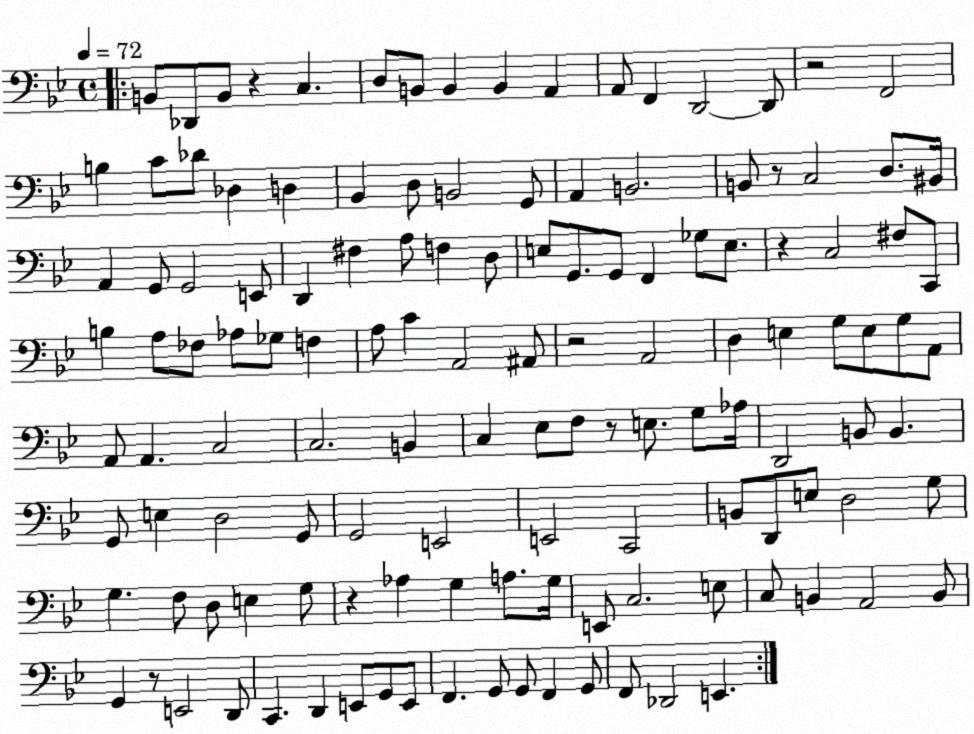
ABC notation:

X:1
T:
M:C
L:1/8
Q:1/4=72
K:Bb clef=bass
|: =B,, _D,, =B,, z2 C,3 | D, =B,, =B,,2 =B,,2 A,,2 | A,, F,,2 D,,4- D,, | z4 F,,4 |
=B,2 C _D _D,2 =D,2 | B,,2 D, =B,,4 G,, | A,,2 =B,,6 | =B,, z C,4 D,3/2 ^B,,/2 |
A,,2 G,, G,,4 =E,, | D,,2 ^F,2 A, =F,2 D, | =E, G,,3/2 G,, F,,2 _G, =E,3/2 | z2 C,4 ^F, C,, |
=B,2 A, _F, _A, _G, =F,2 | A, C2 A,,4 ^A,, | z4 A,,4 | D,2 =E,2 G, =E, G, A,, |
A,, A,,3 C,4 | C,6 =B,,2 | C,2 E, F, z =E,3/2 G, _A,/2 | D,,4 =B,, =B,,3 |
G,, =E,2 D,4 G,, | G,,4 =E,,4 | =E,,4 C,,4 | =B,, D,, =E, D,4 G, |
G,3 F, D, =E,2 G, | z2 _A,2 G,2 =A,3/2 G,/2 | =E,, C,6 =E, | C, =B,,2 A,,4 =B,, |
G,,2 z =E,,4 D,, | C,,3 D,,2 =E,, G,, =E,, | F,,3 G,, G,, F,,2 G,, | F,, _D,,4 =E,,3 :|